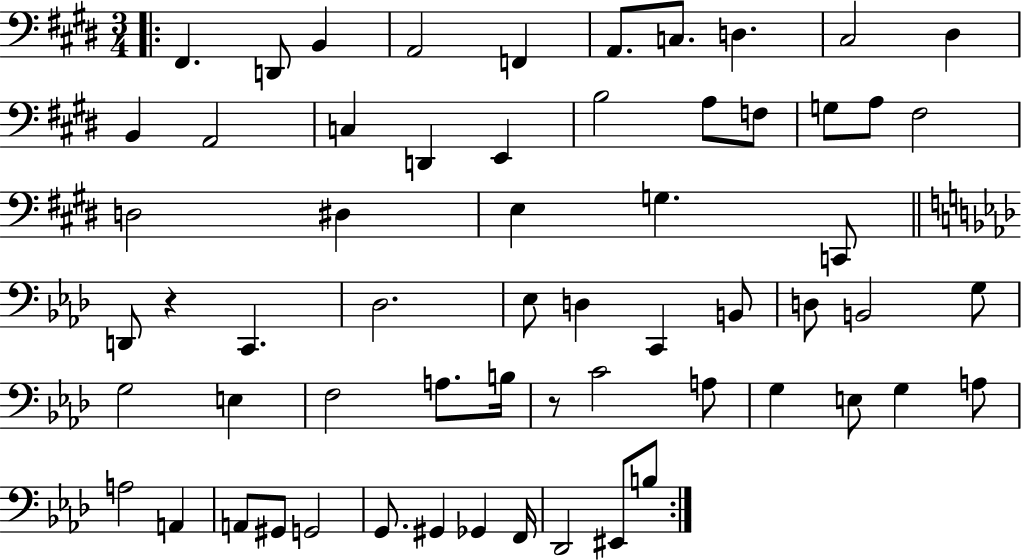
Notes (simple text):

F#2/q. D2/e B2/q A2/h F2/q A2/e. C3/e. D3/q. C#3/h D#3/q B2/q A2/h C3/q D2/q E2/q B3/h A3/e F3/e G3/e A3/e F#3/h D3/h D#3/q E3/q G3/q. C2/e D2/e R/q C2/q. Db3/h. Eb3/e D3/q C2/q B2/e D3/e B2/h G3/e G3/h E3/q F3/h A3/e. B3/s R/e C4/h A3/e G3/q E3/e G3/q A3/e A3/h A2/q A2/e G#2/e G2/h G2/e. G#2/q Gb2/q F2/s Db2/h E#2/e B3/e